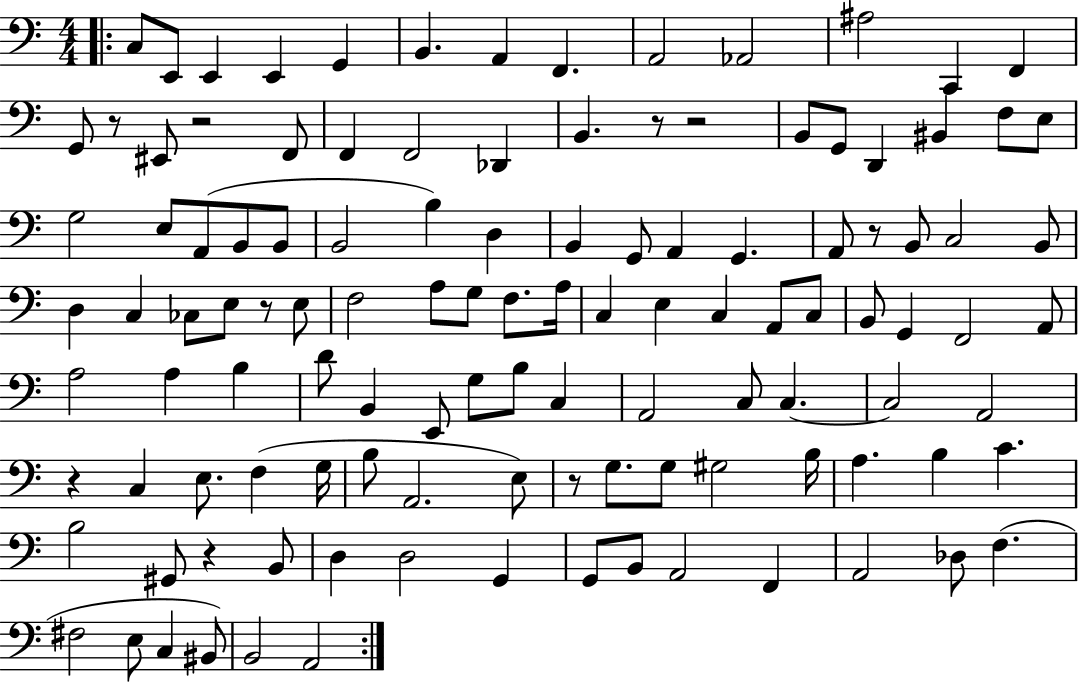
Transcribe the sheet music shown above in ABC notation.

X:1
T:
M:4/4
L:1/8
K:C clef=bass
|: C, E,, E,,2 E,,2 G,,2 | B,,3 A,,2 F,,3 | A,,4 _A,,4 | ^A,4 C,,2 F,,2 |
G,, z ^E,, z4 F,, | F,,2 F,,4 _D,,2 | B,,3 z z4 | B,, G,, D,,2 ^B,,2 F, E, |
G,4 E, (A,, B,, B,, | B,,4 B,2) D,2 | B,,2 G,, A,,2 G,,3 | A,, z B,, C,4 B,, |
D,2 C,2 _C, E, z E, | F,4 A, G, F,3/2 A,/2 | C,2 E,2 C,2 A,, C, | B,, G,,2 F,,4 A,, |
A,4 A,2 B,2 | D B,,2 E,, G, B, C,2 | A,,4 C, C,3- | C,4 A,,4 |
z2 C,2 E,3/2 (F,2 G,/2 | B, A,,6 E,) | z G,3/2 G, ^G,4 B,/2 | A,3 B,2 C3 |
B,4 ^G,, z2 B,, | D,2 D,4 G,,2 | G,, B,, A,,4 F,,2 | A,,4 _D, (F,3 |
^F,4 E, C,2 ^B,,) | B,,4 A,,4 :|